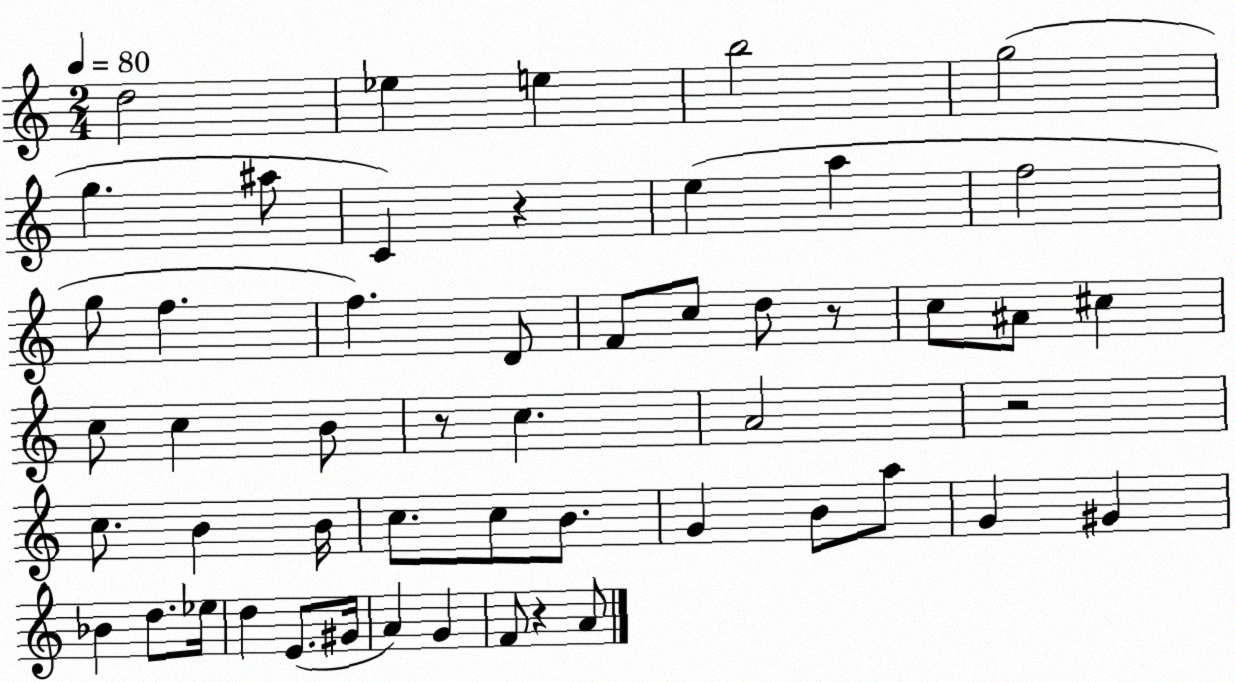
X:1
T:
M:2/4
L:1/8
Q:1/4=80
K:C
d4 | _e2 =e2 | b4 | (g4 |
g3 ^a | C2) z2 | (e2 a2 | f4 |
g f3 | f3) D | F c d z | c ^A ^c2 |
c c2 B | z c3 | A4 | z4 |
c3/2 B2 B/2 | c3/2 c B3/2 | G2 B a | G2 ^G2 |
_B2 d3/2 _e/2 | d2 (E3/2 ^G/2 | A2) G2 | F z2 A |]